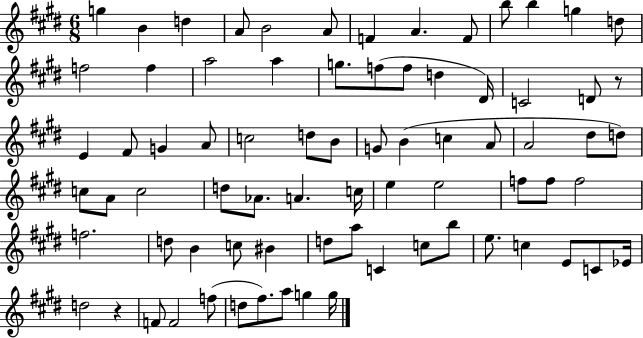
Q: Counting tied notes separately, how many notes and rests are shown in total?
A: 76